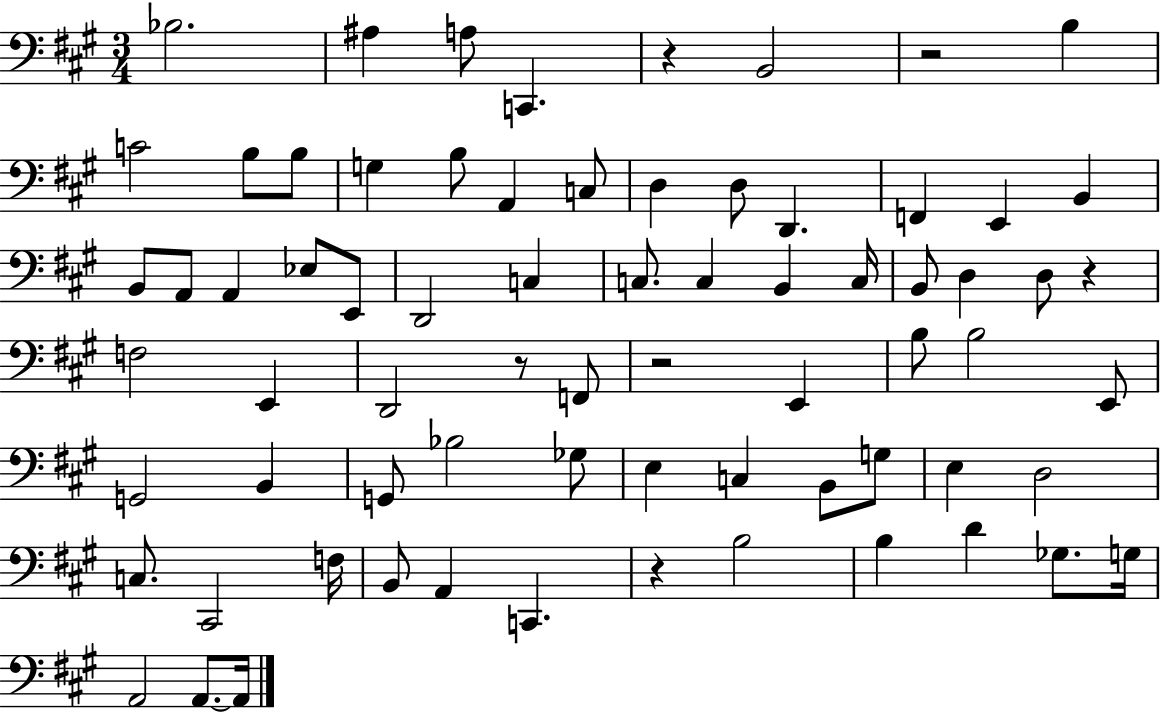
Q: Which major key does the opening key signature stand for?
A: A major